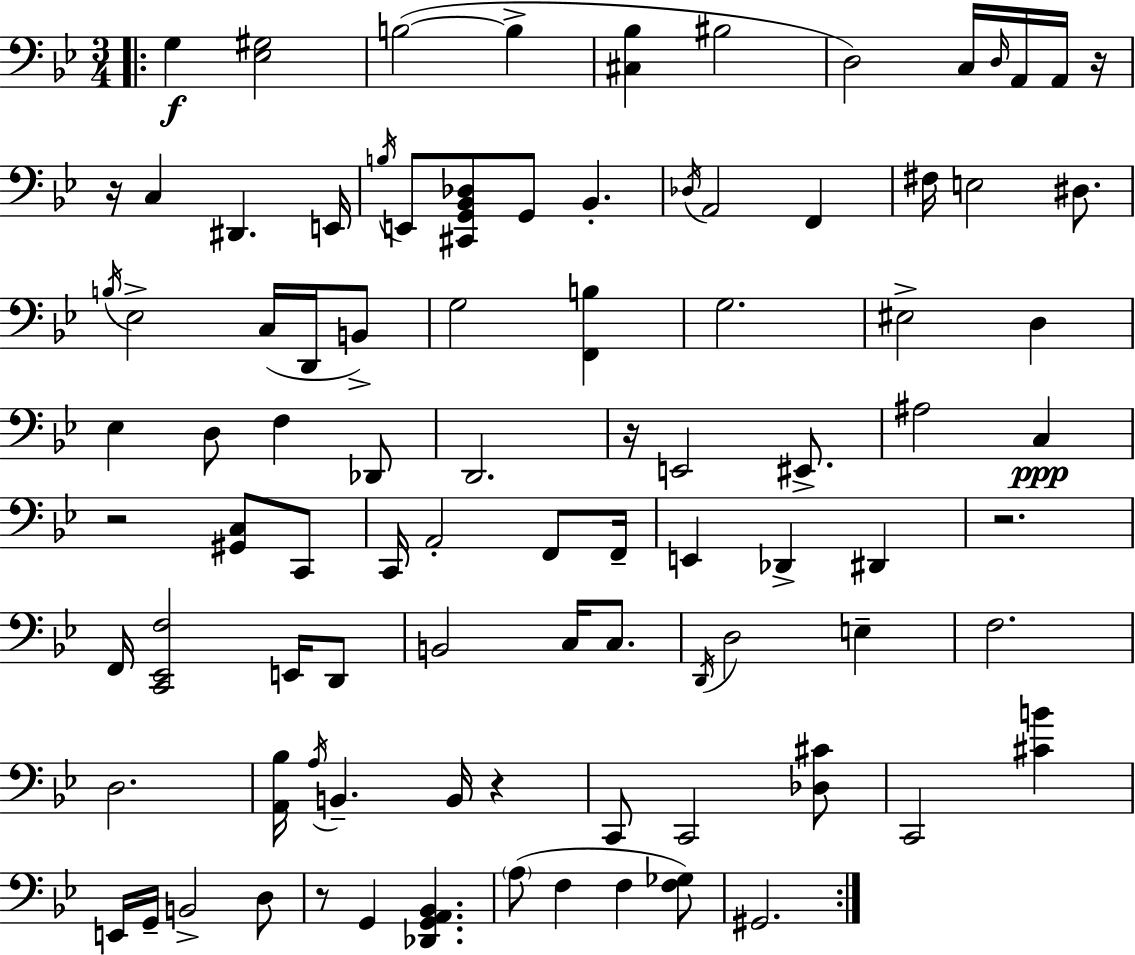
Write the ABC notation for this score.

X:1
T:
M:3/4
L:1/8
K:Bb clef=bass
|: !f!G,2 [E,^G,]4 | (=B,4- !accent!=B,2 | [^C,B,]2 ^B,4 | D,4) C,/2 {D,/2} A,,/2 A,,/2 z/2 |
z/2 C,2 ^D,,3 =E,,/2 | {/=B,/2} =E,, [^C,,G,,_B,,_D,] G,, ._B,,3 | {/_D,/2} A,,4 F,,2 | ^F,/2 =E,4 ^D,3/2 |
{/=B,/2} !accent!E,4 (C,/2 D,,/2 !accent!=B,,) | G,4 [F,,=B,]2 | G,6 | !accent!^E,4 D,2 |
E,2 D, F,2 _D,, | D,,6 | z/2 =E,,4 !accent!^E,,3/2 | ^A,4 !ppp!C,2 |
z4 [^G,,C,] C,, | C,,/2 .A,,4 F,, !tenuto!F,,/2 | =E,,2 !accent!_D,,2 ^D,,2 | z6 |
F,,/2 [C,,E,,F,]4 =E,,/2 D,, | =B,,4 C,/2 C,3/2 | {/D,,/2} D,4 !tenuto!=E,2 | F,6 |
D,6 | [A,,B,]/2 {/A,/2} !tenuto!=B,,3 =B,,/2 z2 | C,, C,,4 [_D,^C] | C,,4 [^C=B]2 |
=E,,/2 !tenuto!G,,/2 !accent!=B,,4 D, | z G,,2 [_D,,G,,A,,B,,]3 | (A, F,2 F,2 [F,_G,]) | ^G,,6 :|